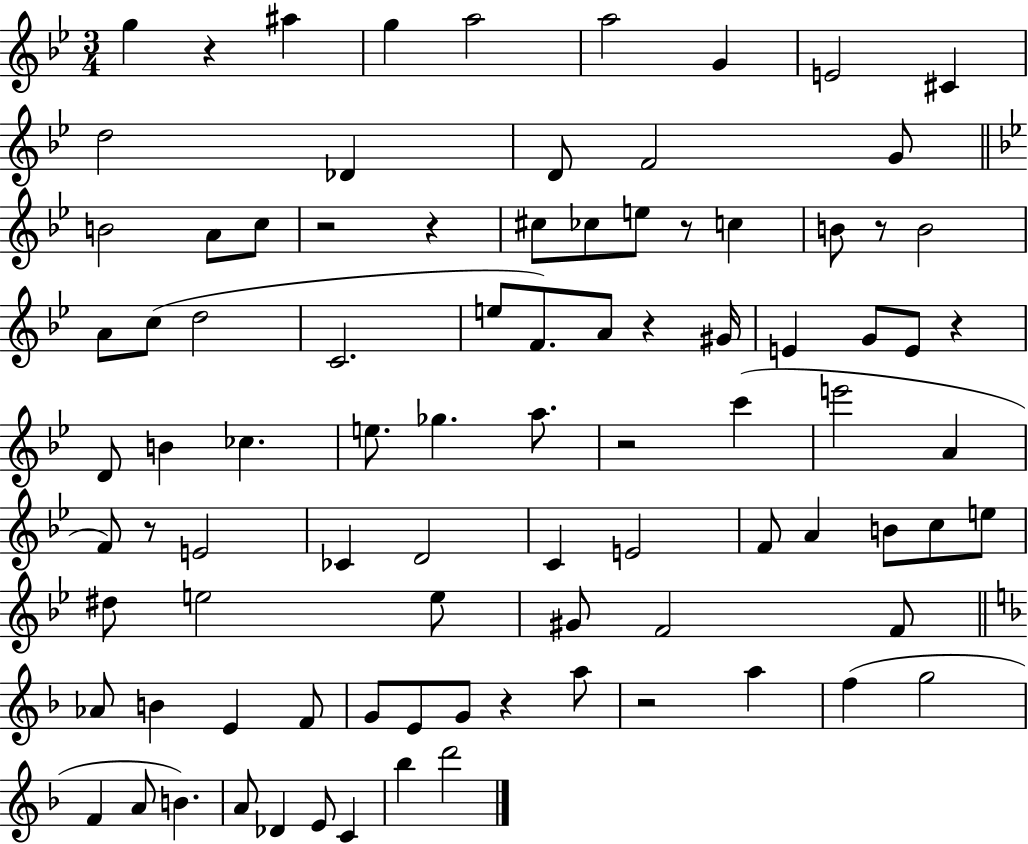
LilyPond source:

{
  \clef treble
  \numericTimeSignature
  \time 3/4
  \key bes \major
  g''4 r4 ais''4 | g''4 a''2 | a''2 g'4 | e'2 cis'4 | \break d''2 des'4 | d'8 f'2 g'8 | \bar "||" \break \key bes \major b'2 a'8 c''8 | r2 r4 | cis''8 ces''8 e''8 r8 c''4 | b'8 r8 b'2 | \break a'8 c''8( d''2 | c'2. | e''8 f'8.) a'8 r4 gis'16 | e'4 g'8 e'8 r4 | \break d'8 b'4 ces''4. | e''8. ges''4. a''8. | r2 c'''4( | e'''2 a'4 | \break f'8) r8 e'2 | ces'4 d'2 | c'4 e'2 | f'8 a'4 b'8 c''8 e''8 | \break dis''8 e''2 e''8 | gis'8 f'2 f'8 | \bar "||" \break \key d \minor aes'8 b'4 e'4 f'8 | g'8 e'8 g'8 r4 a''8 | r2 a''4 | f''4( g''2 | \break f'4 a'8 b'4.) | a'8 des'4 e'8 c'4 | bes''4 d'''2 | \bar "|."
}